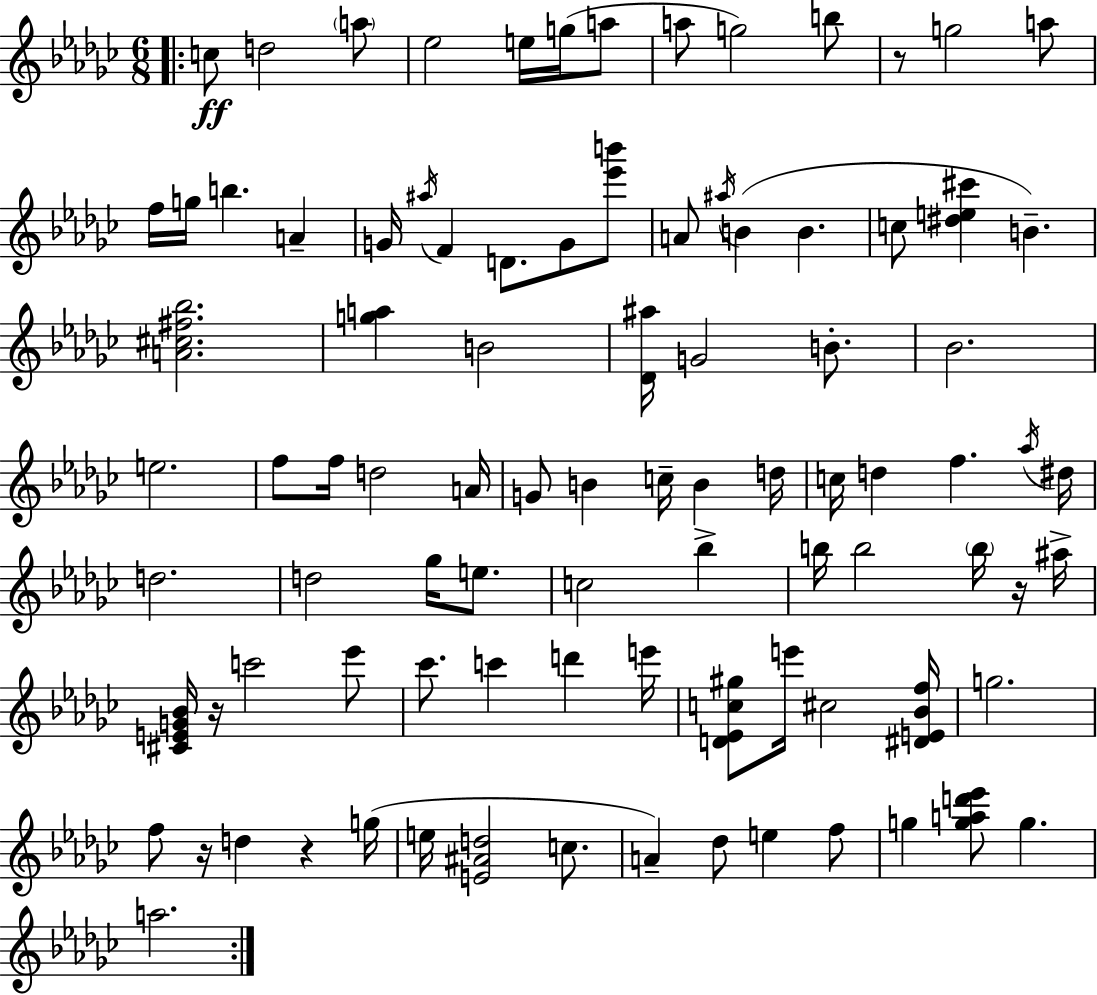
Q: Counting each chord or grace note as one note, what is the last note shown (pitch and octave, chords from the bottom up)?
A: A5